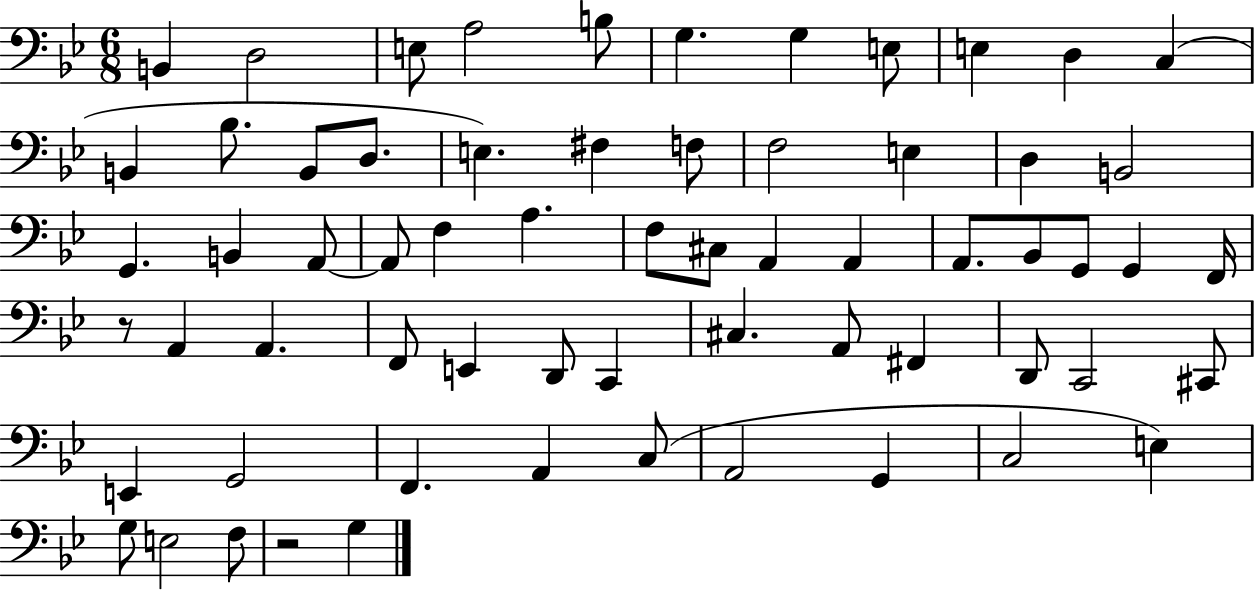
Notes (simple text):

B2/q D3/h E3/e A3/h B3/e G3/q. G3/q E3/e E3/q D3/q C3/q B2/q Bb3/e. B2/e D3/e. E3/q. F#3/q F3/e F3/h E3/q D3/q B2/h G2/q. B2/q A2/e A2/e F3/q A3/q. F3/e C#3/e A2/q A2/q A2/e. Bb2/e G2/e G2/q F2/s R/e A2/q A2/q. F2/e E2/q D2/e C2/q C#3/q. A2/e F#2/q D2/e C2/h C#2/e E2/q G2/h F2/q. A2/q C3/e A2/h G2/q C3/h E3/q G3/e E3/h F3/e R/h G3/q